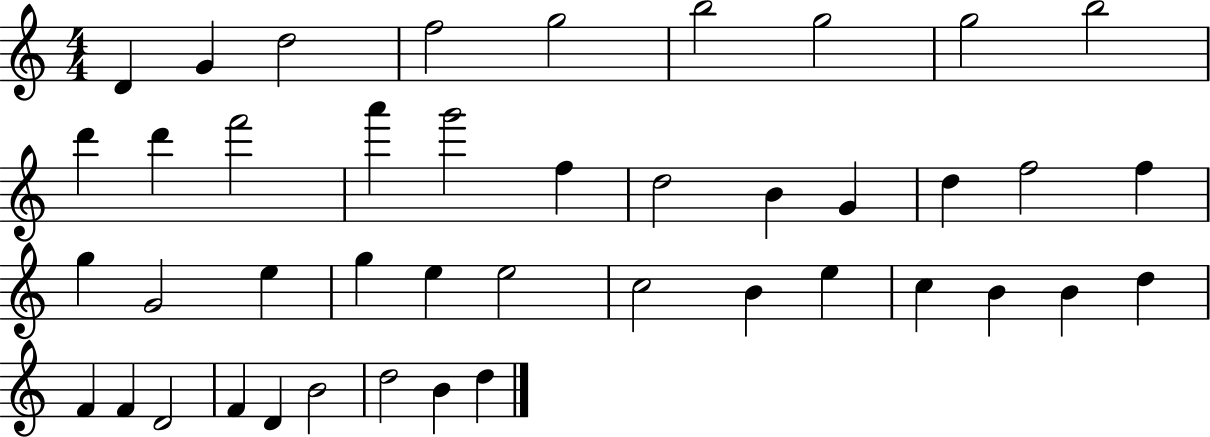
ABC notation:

X:1
T:
M:4/4
L:1/8
K:C
D2 G2 d4 | f4 g4 | b4 g4 | g4 b4 |
d'2 d'2 f'4 | a'2 g'4 f2 | d4 B2 G2 | d2 f4 f2 |
g2 G4 e2 | g2 e2 e4 | c4 B2 e2 | c2 B2 B2 d2 |
F2 F2 D4 | F2 D2 B4 | d4 B2 d2 |]